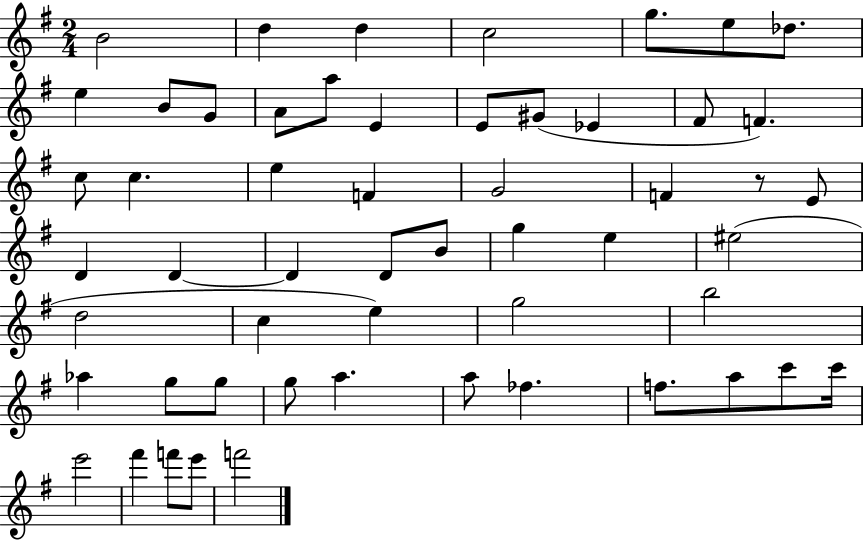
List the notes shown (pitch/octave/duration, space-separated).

B4/h D5/q D5/q C5/h G5/e. E5/e Db5/e. E5/q B4/e G4/e A4/e A5/e E4/q E4/e G#4/e Eb4/q F#4/e F4/q. C5/e C5/q. E5/q F4/q G4/h F4/q R/e E4/e D4/q D4/q D4/q D4/e B4/e G5/q E5/q E#5/h D5/h C5/q E5/q G5/h B5/h Ab5/q G5/e G5/e G5/e A5/q. A5/e Fb5/q. F5/e. A5/e C6/e C6/s E6/h F#6/q F6/e E6/e F6/h